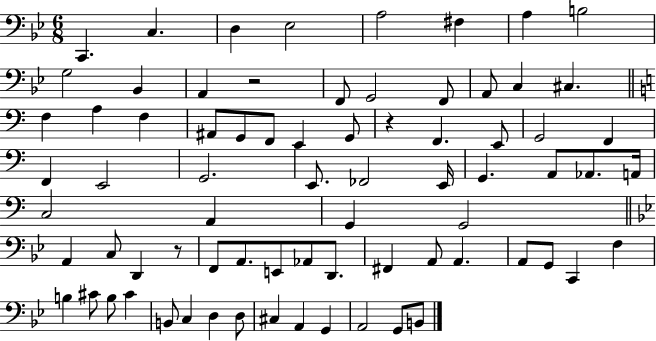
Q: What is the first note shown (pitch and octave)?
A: C2